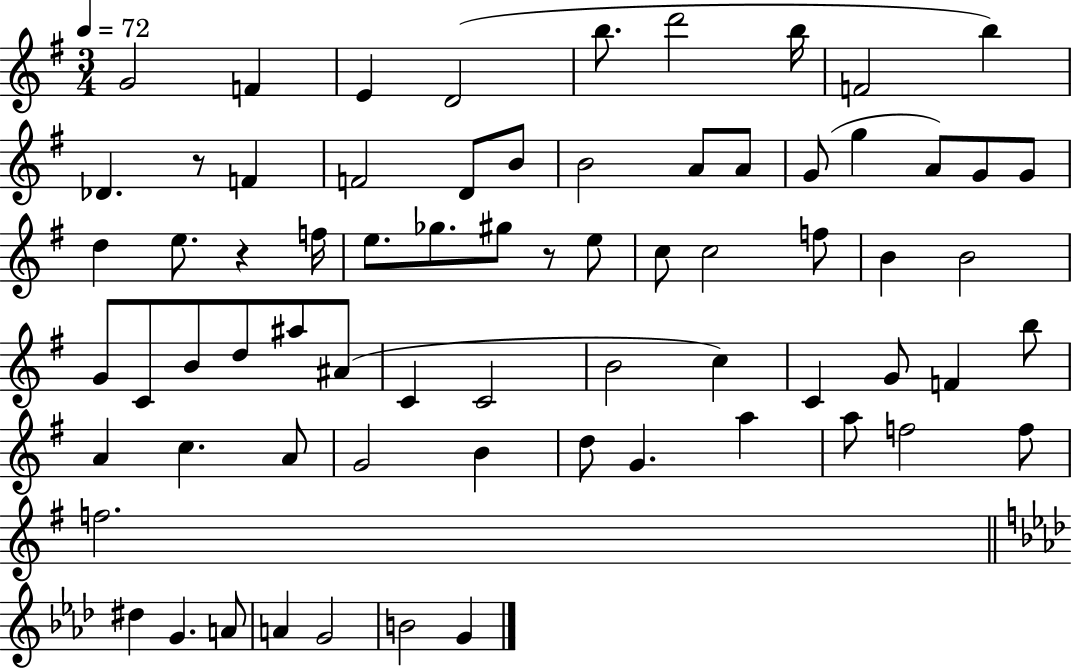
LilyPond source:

{
  \clef treble
  \numericTimeSignature
  \time 3/4
  \key g \major
  \tempo 4 = 72
  g'2 f'4 | e'4 d'2( | b''8. d'''2 b''16 | f'2 b''4) | \break des'4. r8 f'4 | f'2 d'8 b'8 | b'2 a'8 a'8 | g'8( g''4 a'8) g'8 g'8 | \break d''4 e''8. r4 f''16 | e''8. ges''8. gis''8 r8 e''8 | c''8 c''2 f''8 | b'4 b'2 | \break g'8 c'8 b'8 d''8 ais''8 ais'8( | c'4 c'2 | b'2 c''4) | c'4 g'8 f'4 b''8 | \break a'4 c''4. a'8 | g'2 b'4 | d''8 g'4. a''4 | a''8 f''2 f''8 | \break f''2. | \bar "||" \break \key aes \major dis''4 g'4. a'8 | a'4 g'2 | b'2 g'4 | \bar "|."
}